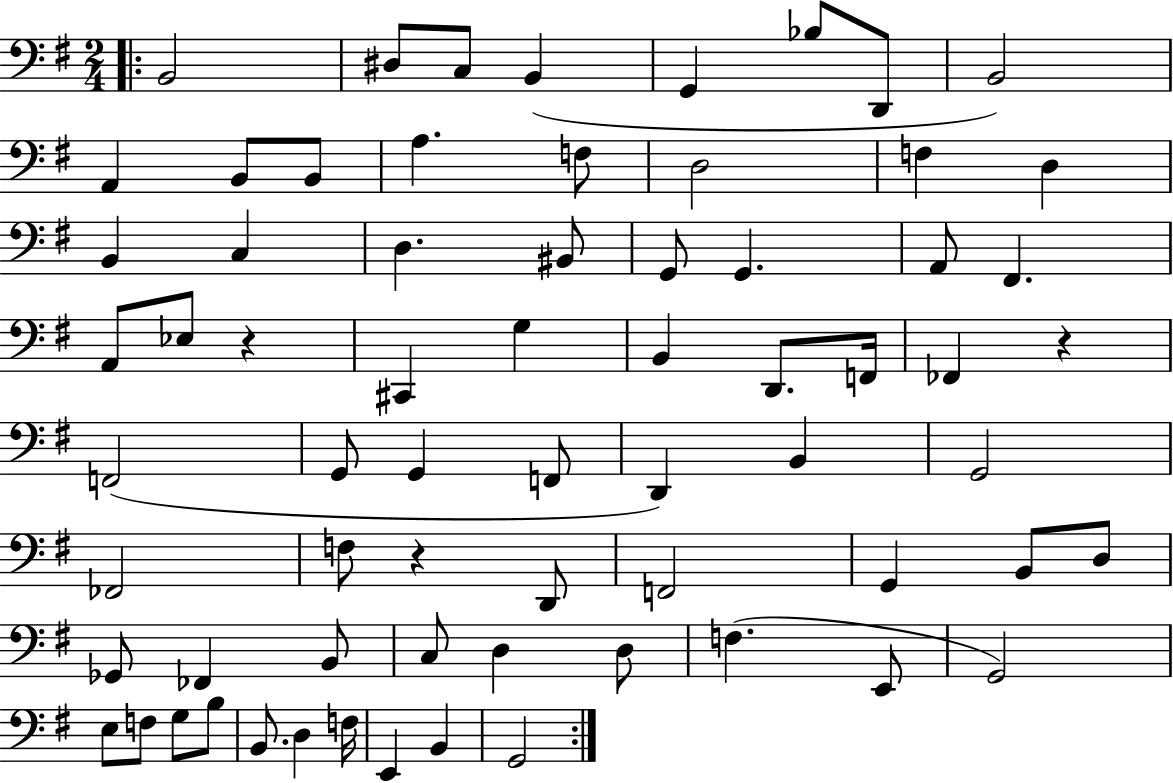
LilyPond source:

{
  \clef bass
  \numericTimeSignature
  \time 2/4
  \key g \major
  \repeat volta 2 { \bar ".|:" b,2 | dis8 c8 b,4( | g,4 bes8 d,8 | b,2) | \break a,4 b,8 b,8 | a4. f8 | d2 | f4 d4 | \break b,4 c4 | d4. bis,8 | g,8 g,4. | a,8 fis,4. | \break a,8 ees8 r4 | cis,4 g4 | b,4 d,8. f,16 | fes,4 r4 | \break f,2( | g,8 g,4 f,8 | d,4) b,4 | g,2 | \break fes,2 | f8 r4 d,8 | f,2 | g,4 b,8 d8 | \break ges,8 fes,4 b,8 | c8 d4 d8 | f4.( e,8 | g,2) | \break e8 f8 g8 b8 | b,8. d4 f16 | e,4 b,4 | g,2 | \break }
}